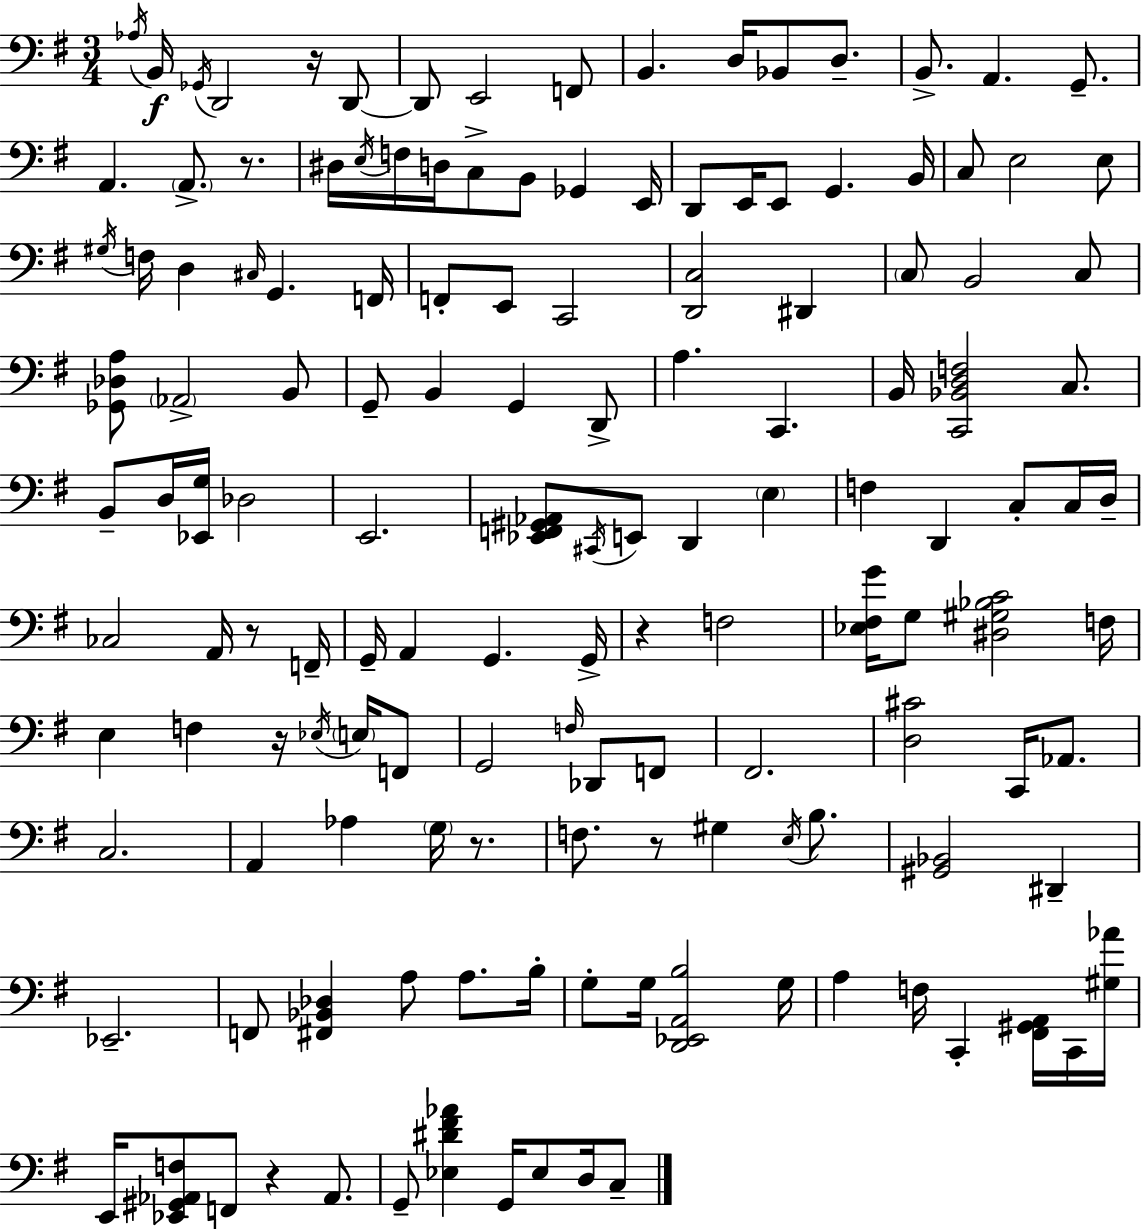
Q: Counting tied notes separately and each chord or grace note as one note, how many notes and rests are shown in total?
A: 143